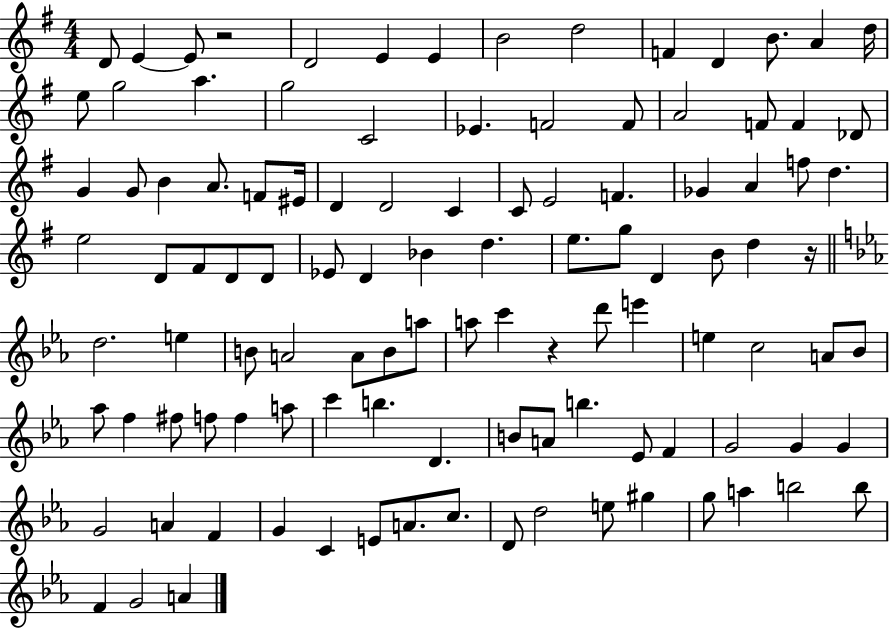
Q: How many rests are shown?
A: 3